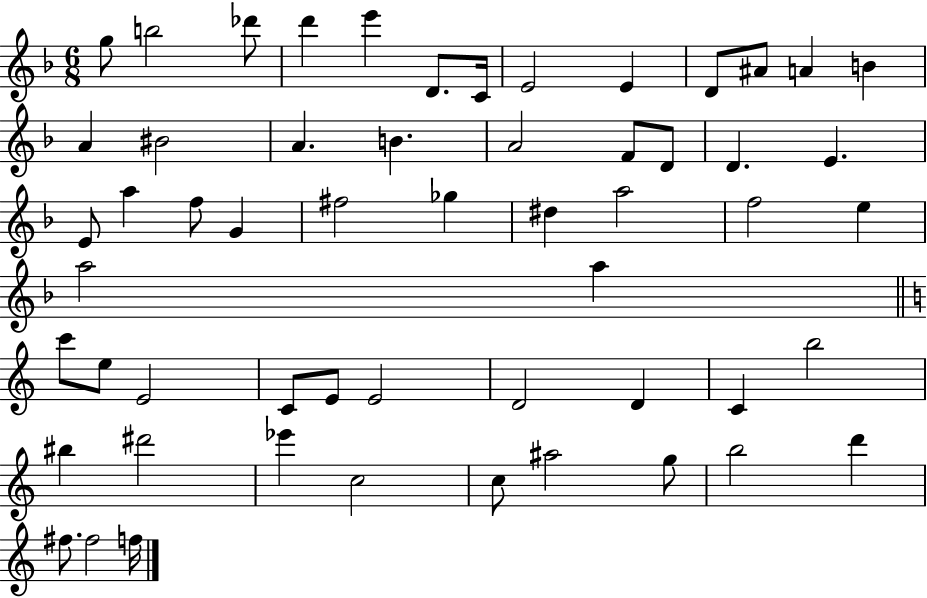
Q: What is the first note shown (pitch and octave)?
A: G5